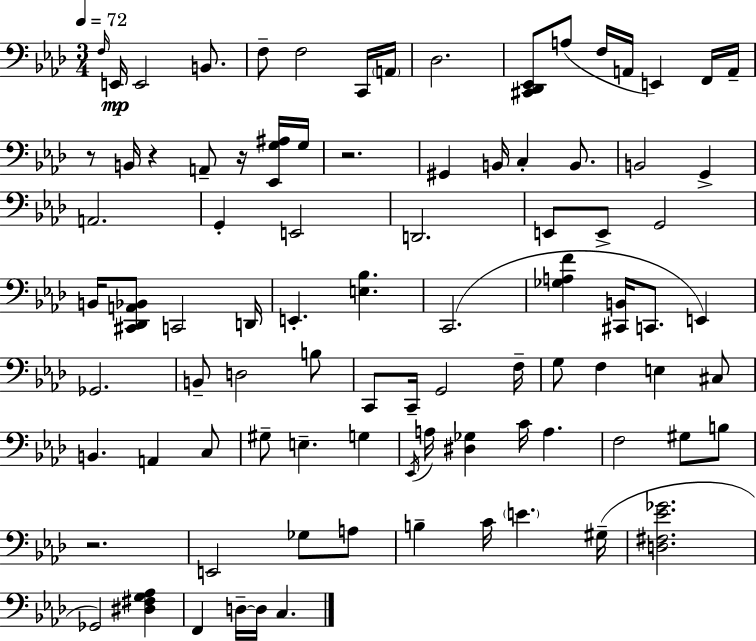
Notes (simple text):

{F3/s} E2/s E2/h B2/e. F3/e F3/h C2/s A2/s Db3/h. [C#2,Db2,Eb2]/e A3/e F3/s A2/s E2/q F2/s A2/s R/e B2/s R/q A2/e R/s [Eb2,G3,A#3]/s G3/s R/h. G#2/q B2/s C3/q B2/e. B2/h G2/q A2/h. G2/q E2/h D2/h. E2/e E2/e G2/h B2/s [C#2,Db2,A2,Bb2]/e C2/h D2/s E2/q. [E3,Bb3]/q. C2/h. [Gb3,A3,F4]/q [C#2,B2]/s C2/e. E2/q Gb2/h. B2/e D3/h B3/e C2/e C2/s G2/h F3/s G3/e F3/q E3/q C#3/e B2/q. A2/q C3/e G#3/e E3/q. G3/q {Eb2/s} A3/s [D#3,Gb3]/q C4/s A3/q. F3/h G#3/e B3/e R/h. E2/h Gb3/e A3/e B3/q C4/s E4/q. G#3/s [D3,F#3,Eb4,Gb4]/h. Gb2/h [D#3,F#3,G3,Ab3]/q F2/q D3/s D3/s C3/q.